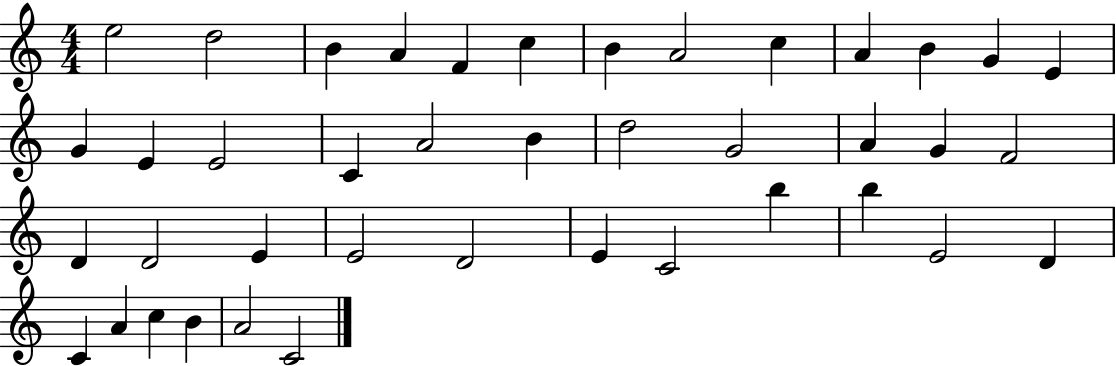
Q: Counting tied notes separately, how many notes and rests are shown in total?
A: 41